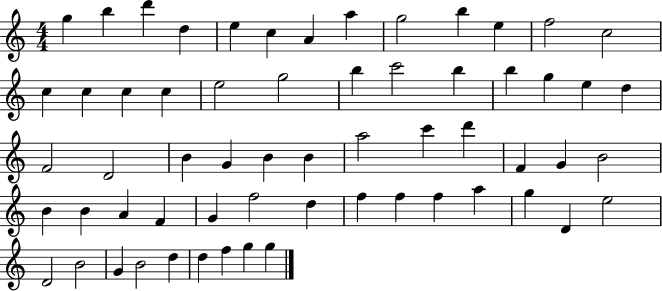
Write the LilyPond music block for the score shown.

{
  \clef treble
  \numericTimeSignature
  \time 4/4
  \key c \major
  g''4 b''4 d'''4 d''4 | e''4 c''4 a'4 a''4 | g''2 b''4 e''4 | f''2 c''2 | \break c''4 c''4 c''4 c''4 | e''2 g''2 | b''4 c'''2 b''4 | b''4 g''4 e''4 d''4 | \break f'2 d'2 | b'4 g'4 b'4 b'4 | a''2 c'''4 d'''4 | f'4 g'4 b'2 | \break b'4 b'4 a'4 f'4 | g'4 f''2 d''4 | f''4 f''4 f''4 a''4 | g''4 d'4 e''2 | \break d'2 b'2 | g'4 b'2 d''4 | d''4 f''4 g''4 g''4 | \bar "|."
}